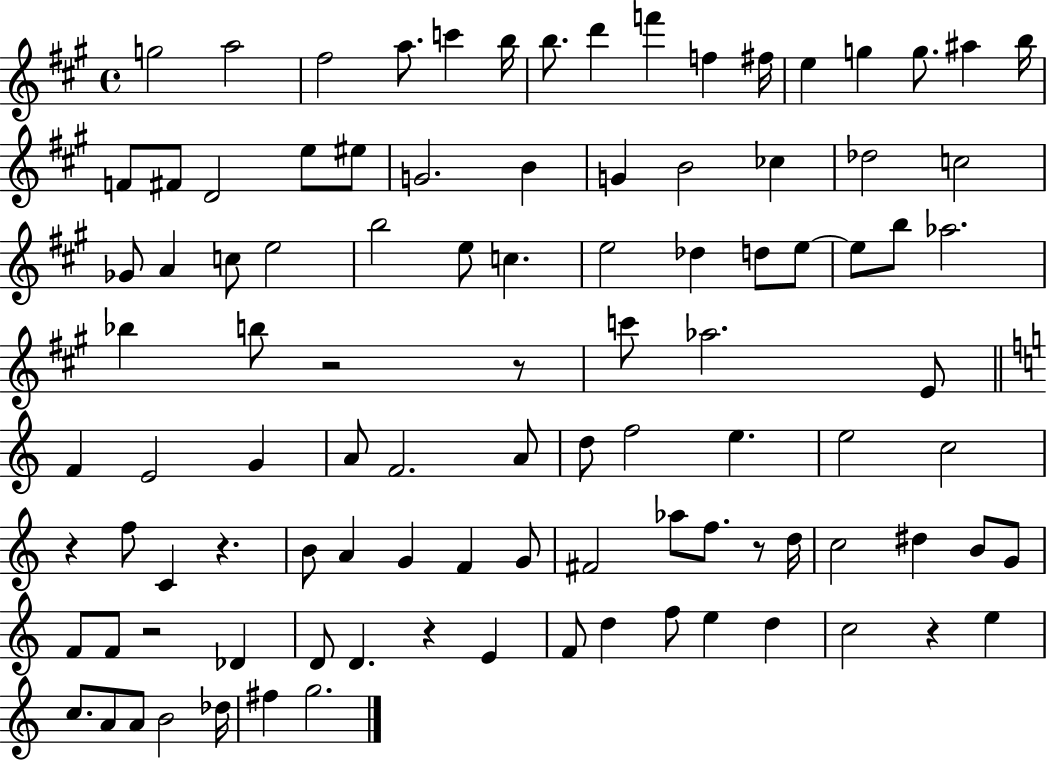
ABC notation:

X:1
T:
M:C
L:1/8
K:A
=g4 a4 | f4 a3/2 =c'2 b/2 | b3/2 d'2 =f'2 =f2 ^f/2 | e2 =g2 =g3/2 ^a2 b/2 |
=F ^F D4 e ^e | =G6 B2 | =G2 B4 _c2 | _d4 =c4 |
_G A2 =c e4 | b4 e =c3 | e4 _d2 =d e- | e b _a6 |
_b2 =b z4 z | =c' _a6 E ||
K:Am
F2 E4 G2 | A F6 A | d f4 e3 | e4 c4 |
z2 f C2 z3 | B A2 G2 F2 G | ^F4 _a =f3/2 z d/2 | c4 ^d2 B G |
F F z4 _D2 | D D3 z2 E2 | F d2 f e2 d2 | c4 z2 e2 |
c3/2 A A B4 _d/2 | ^f2 g6 |]